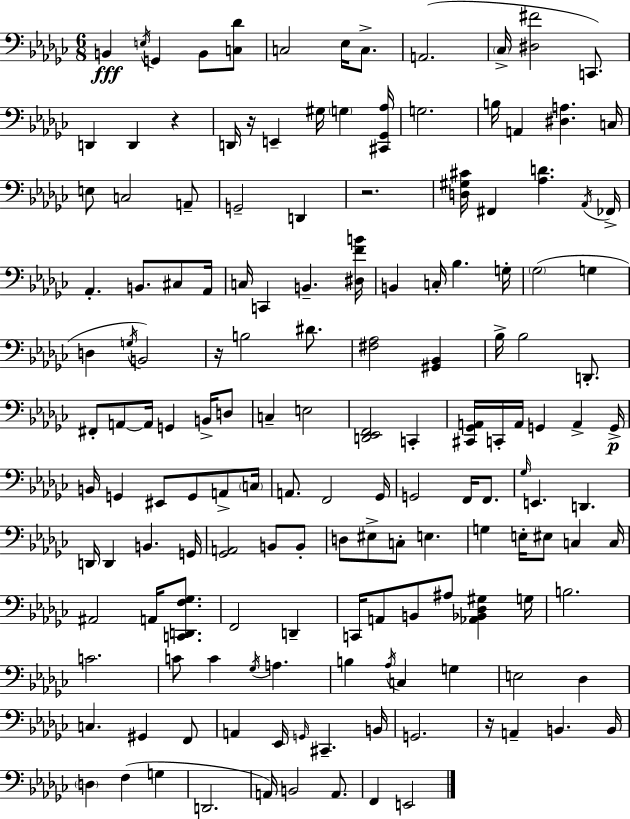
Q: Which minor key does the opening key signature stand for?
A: Eb minor